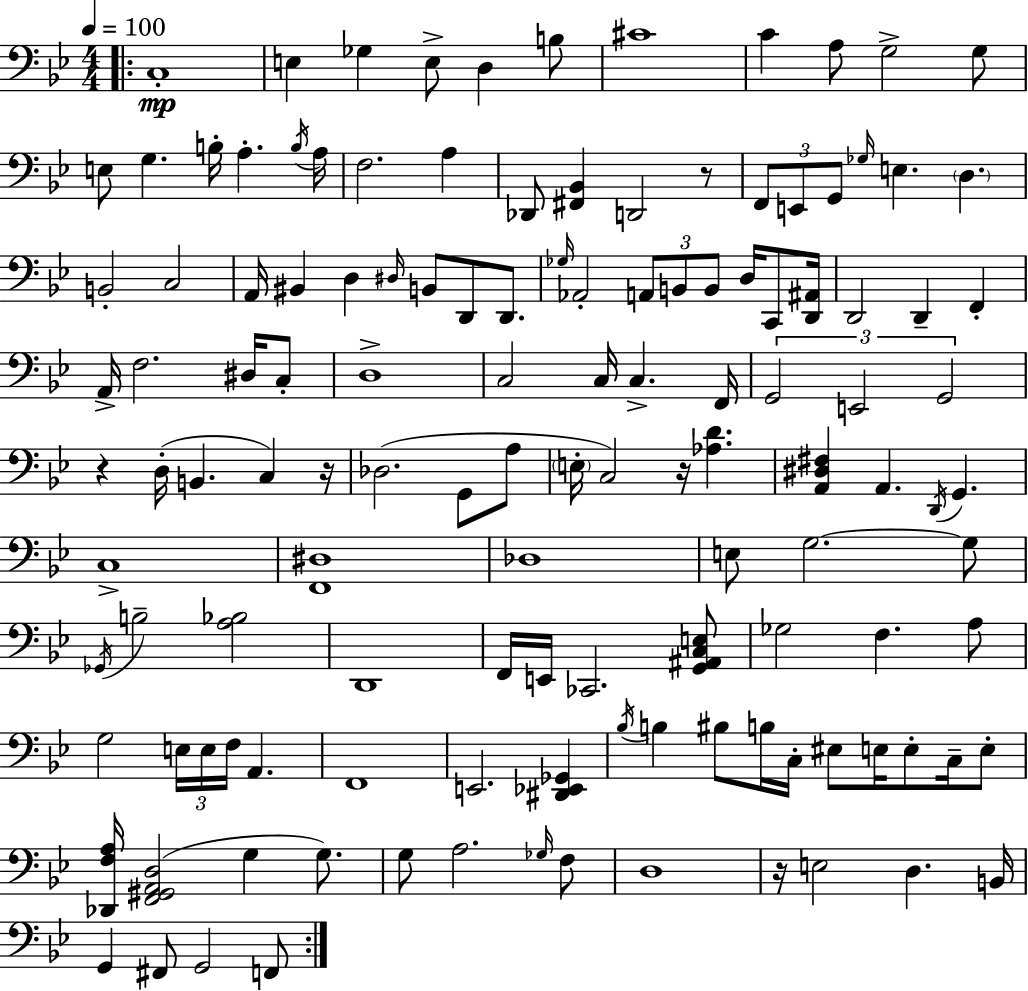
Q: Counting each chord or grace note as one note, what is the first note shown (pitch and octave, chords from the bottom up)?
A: C3